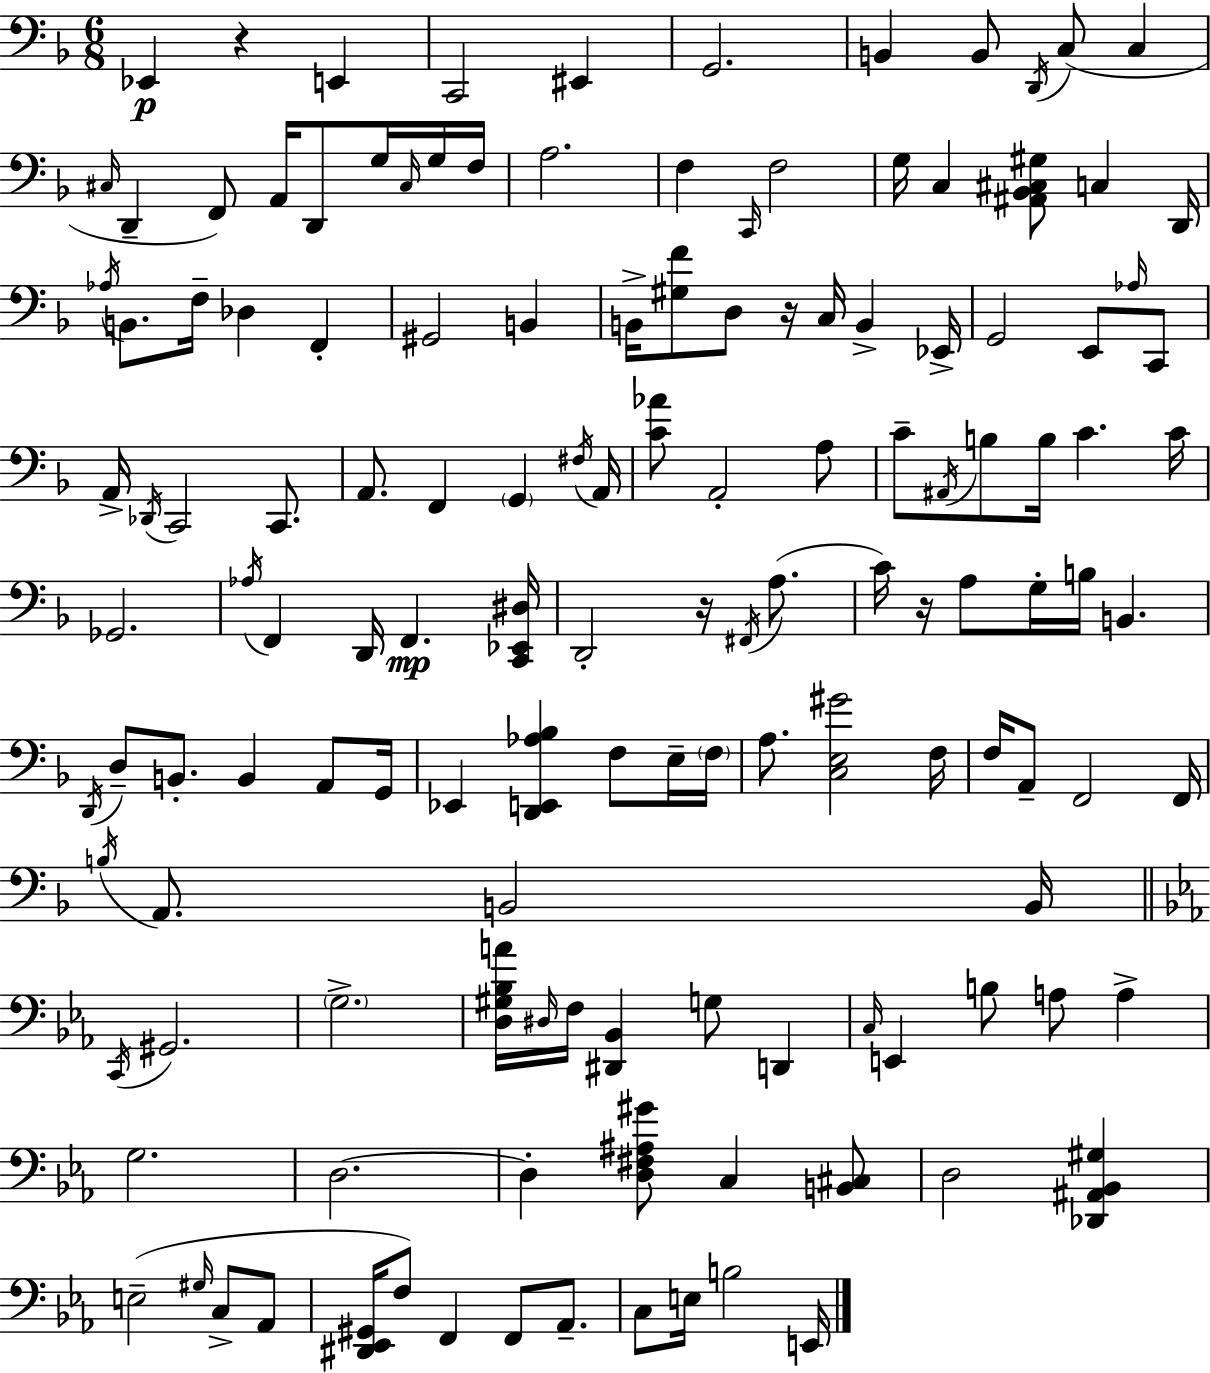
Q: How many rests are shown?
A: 4